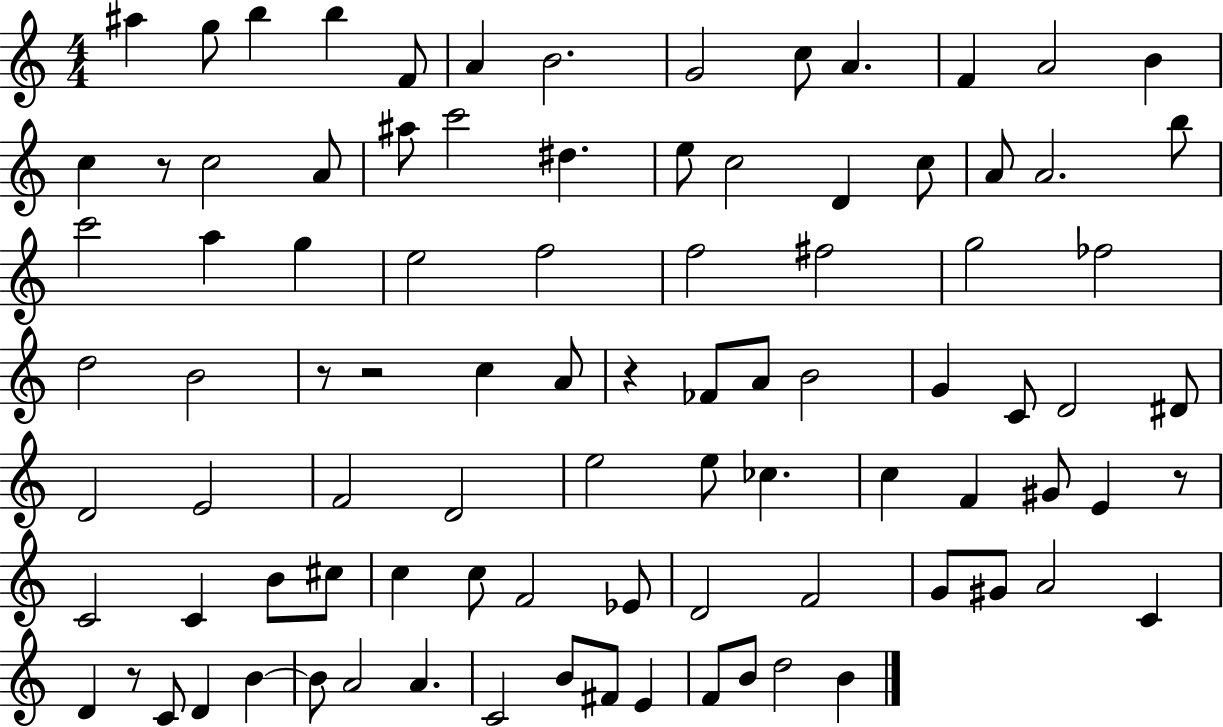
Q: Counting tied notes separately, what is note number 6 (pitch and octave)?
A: A4